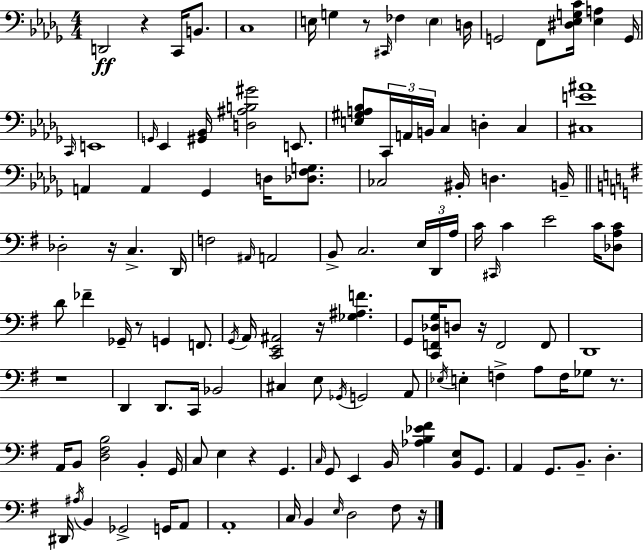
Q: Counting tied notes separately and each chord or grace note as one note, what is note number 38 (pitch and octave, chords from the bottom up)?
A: D3